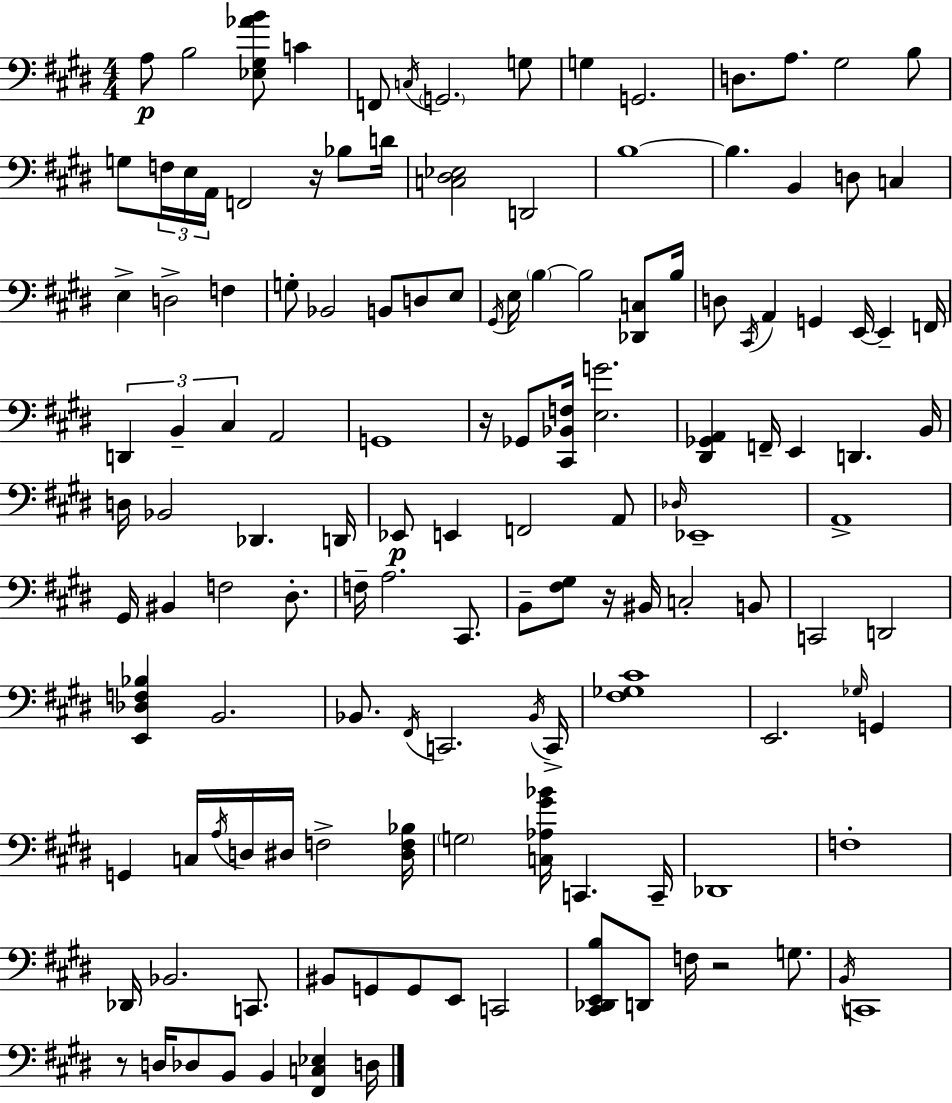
X:1
T:
M:4/4
L:1/8
K:E clef=bass
!p!A, B,4 [_E,G,_AB] =C2 | =F,, {/=C,/2} =G,,6 =G, | =G,2 =G,,6 | =D,3/2 A,3/2 G,4 B, |
=G, (3=F,/2 E,/2 A,,/2 =F,,4 z/2 _B, =D/2 | [=C,D,_E,]4 =D,,4 | B,8- | B,3 B,,2 =D, =C,2 |
!accent!E,2 !accent!=D,4 =F,2 | .=G, _B,,4 =B,, =D, E, | {/G,,/2} E,/2 B,2- B,4 [_D,,=C,] B,/2 | =D, {/C,,/2} A,,2 =G,,2 E,,/2- !tenuto!E,,2 =F,,/2 |
(3=D,,2 !tenuto!B,,2 C,2 A,,4 | =G,,8 | z/2 _G,, [C,,_B,,=F,]/2 [E,=G]6 | [D,,_G,,A,,]2 !tenuto!=F,,/2 E,,2 =D,,3 B,,/2 |
=D,/2 _B,,4 _D,,3 =D,,/2 | !p!_E,, =E,,2 =F,,4 A,, | {_D,/2} !tenuto!_E,,8 | !accent!A,,8 |
G,,/2 ^B,,2 =F,4 .D,3/2 | !tenuto!=F,/2 A,6 C,,3/2 | !tenuto!B,, [F,G,] z/2 ^B,,/2 .=C,4 =B,, | =C,,4 =D,,4 |
[E,,_D,=F,_B,]2 =B,,6 | _B,,3/2 {/F,,/2} =C,,6 {/_B,,/2} !accent!=C,,/2 | [F,_G,C]8 | E,,6 {_G,/2} =G,,2 |
=G,,2 =C,/2 {/A,/2} =D,/2 ^D,/2 !accent!=F,4 [^D,=F,_B,]/2 | =G,4 [=C,_A,^G_B]/2 =C,,3 !tenuto!=C,,/2 | _D,,8 | .=F,8 |
_D,,/2 _B,,6 =C,,3/2 | ^B,, =G,, =G,, E,, =C,,4 | [C,,_D,,E,,B,] =D,, =F,/2 z4 =G,3/2 | {/B,,/2} =C,,8 |
z =D,/2 _D, B,, B,,2 [F,,=C,_E,]2 =D,/2 |]